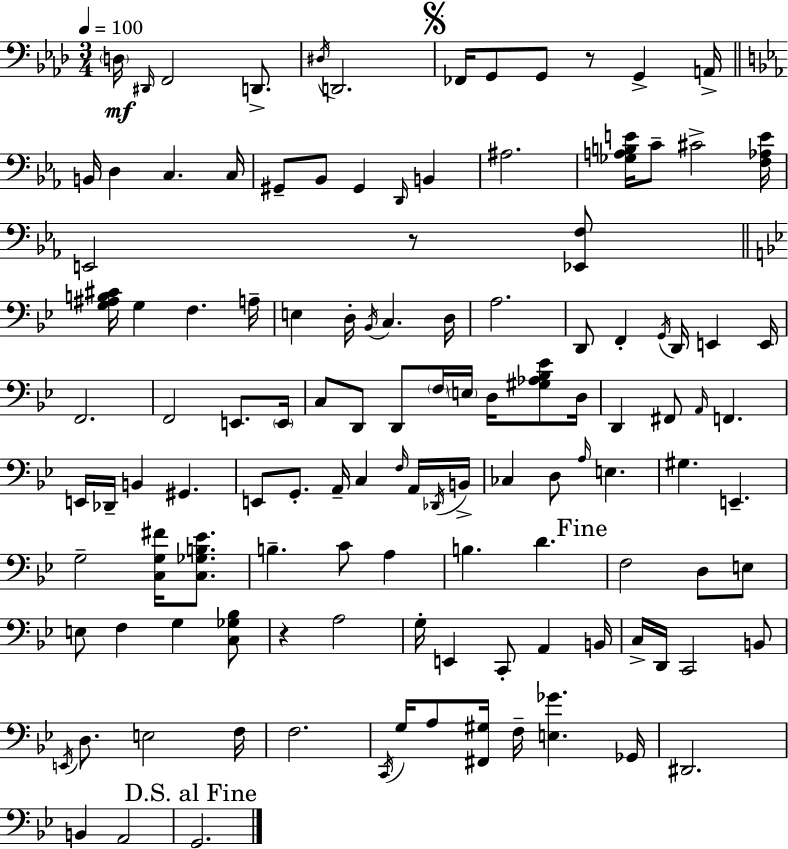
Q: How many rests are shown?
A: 3